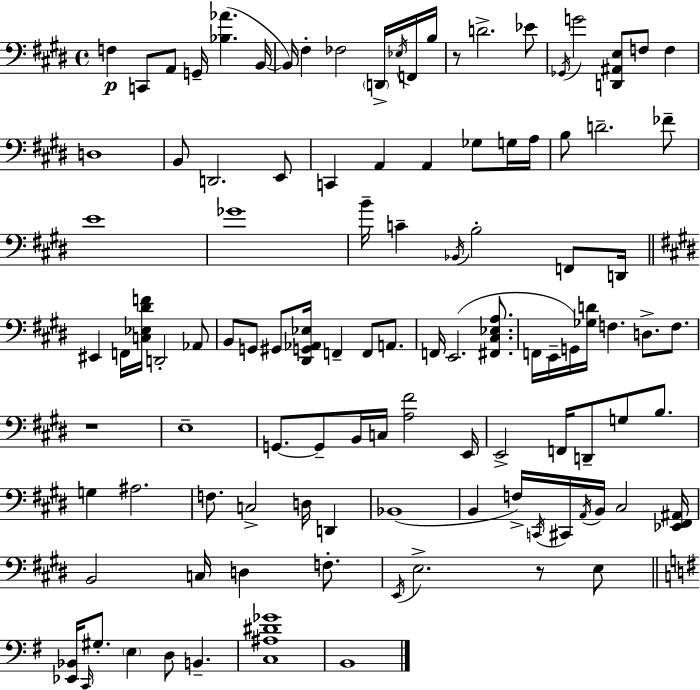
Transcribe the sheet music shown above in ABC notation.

X:1
T:
M:C
L:1/8
K:E clef=bass
!p!=F,2 =C,, A,, !tenuto!=G,,/2 ([_B,_A]3 =B,,/2- | B,,/2) .F,2 _F,4 !accent!=D,,/2 {/_E,/2} =F,,/2 B,/2 | z !accent!=D6 _E | {/_G,,/2} =G4 [=D,,^A,,E,] =F, =F,2 |
=D,8 | B,, =D,,6 E,, | =C,,2 A,,2 A,,2 _G, =G,/2 A,/2 | B, !tenuto!=D6 !tenuto!_F |
E8 | _G8 | !tenuto!B/2 !tenuto!=C2 {/_B,,/2} .=B,4 =F,, =D,,/2 ||
K:E clef=bass
^E,,2 =F,,/2 [=C,_E,D=F]/2 .=D,,4 _A,, | B,, =G,, ^G,, [D,,=G,,_A,,_E,]/2 !tenuto!=F,,2 =F,, =A,,3/2 | =F,,/2 (E,,6 [^F,,C,_E,A,]3/2 | =F,,/2 !tenuto!E,,/2 =G,,/2) [_G,=D]/2 =F,3 !accent!=D,3/2 =F,3/2 |
z8 | !tenuto!E,8 | =G,,3/2- !tenuto!=G,, B,,/2 =C,/2 [A,F]4 E,,/2 | !accent!E,,4 =F,,/2 !tenuto!=D,, =G, B,3/2 |
=G,2 ^A,6 | =F,3/2 !accent!=C,4 =D,/2 =D,,2 | (_B,,8 | B,,2 !accent!=F,/2) {/=C,,/2} ^C,,/2 {/A,,/2} B,,/2 ^C,4 [_E,,^F,,^A,,]/2 |
B,,4 =C,/2 =D,2 .=F,3/2 | {/E,,/2} !accent!E,6 z E, ||
K:G clef=bass
[_E,,_B,,]/2 {C,,/2} .^G,3/2 =E,2 D, !tenuto!=B,,3 | [C,^A,^D_G]8 | B,,8 |]